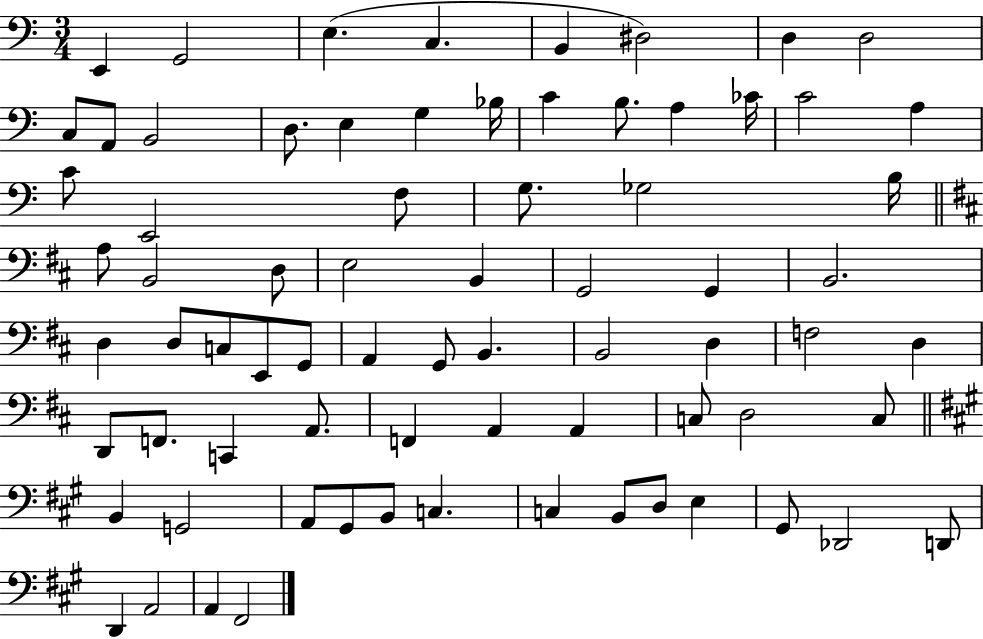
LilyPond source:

{
  \clef bass
  \numericTimeSignature
  \time 3/4
  \key c \major
  e,4 g,2 | e4.( c4. | b,4 dis2) | d4 d2 | \break c8 a,8 b,2 | d8. e4 g4 bes16 | c'4 b8. a4 ces'16 | c'2 a4 | \break c'8 e,2 f8 | g8. ges2 b16 | \bar "||" \break \key b \minor a8 b,2 d8 | e2 b,4 | g,2 g,4 | b,2. | \break d4 d8 c8 e,8 g,8 | a,4 g,8 b,4. | b,2 d4 | f2 d4 | \break d,8 f,8. c,4 a,8. | f,4 a,4 a,4 | c8 d2 c8 | \bar "||" \break \key a \major b,4 g,2 | a,8 gis,8 b,8 c4. | c4 b,8 d8 e4 | gis,8 des,2 d,8 | \break d,4 a,2 | a,4 fis,2 | \bar "|."
}